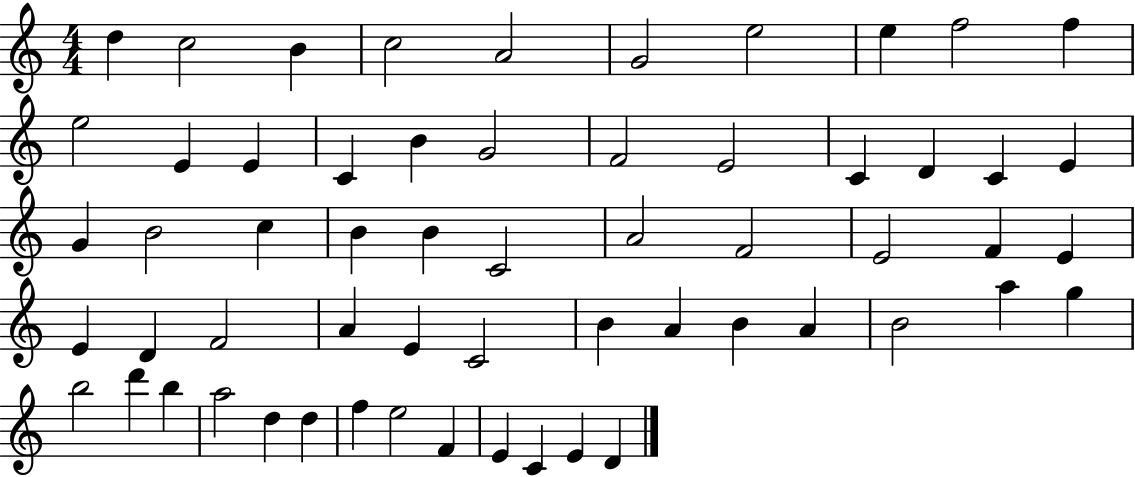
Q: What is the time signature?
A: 4/4